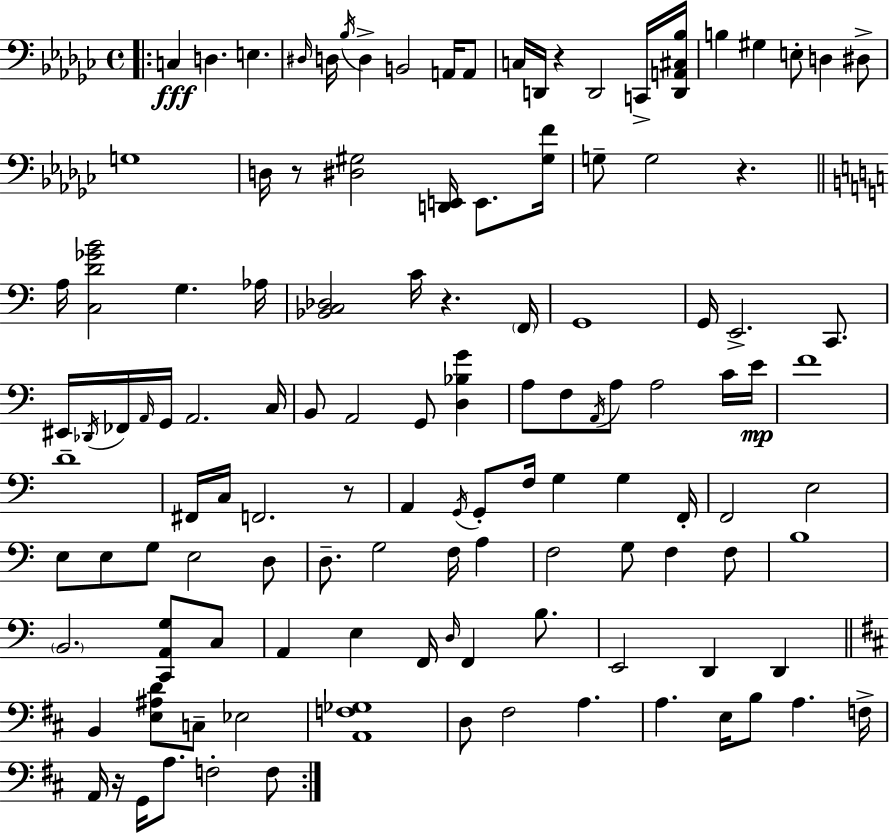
X:1
T:
M:C
L:1/8
K:Ebm clef=bass
|: !fff!=C,2 =D,3 =E,3 | {^D,/2} =D,/2 {/B,/2} !accent!=D,2 =B,,4 =A,,/2 =A,, | =C,/2 =D,,/2 z2 =D,,4 !accent!=C,,/2 [=D,,=A,,^C,B,]/2 | =B,2 ^G,2 .=E, =D,2 !accent!^D, |
=G,8 | =D,/2 z [^D,^G,]4 [=D,,=E,,]/2 =E,,3/2 [^G,F]/2 | !tenuto!=G, =G,4 z3 ||
K:C clef=bass
A,/2 [C,D_GB]4 =G,3 _A,/2 | [_B,,C,_D,]4 C/2 z3 F,,/2 | G,,8 | G,,/2 !accent!E,,6 C,,3/2 |
^E,,/2 {/_D,,/2} _F,,/2 {A,,/2} G,,/2 A,,6 C,/2 | B,, A,,4 G,, [D,_B,G]2 | A, F, {/A,,/2} A, A,4 C/2 !mp!E/2 | F8 |
!tenuto!D8 | ^F,,/2 C,/2 =F,,6 z | A,,2 {/G,,/2} .G,, F,/2 G,2 G,2 .F,,/2 | F,,4 E,4 |
E, E, G, E,4 D, | !tenuto!D,3/2 G,4 F,/2 A,2 | F,4 G, F,2 F, | B,8 |
B,,6 [C,,A,,G,] C, | A,,2 E,2 F,,/2 {D,/2} F,,2 B,3/2 | E,,4 D,,2 D,,2 ||
K:D clef=bass
B,,2 [E,^A,D] !tenuto!=C, _E,4 | [A,,=F,_G,]8 | D, F,4 A,3 | A,3 E,/2 B, A,3 !accent!=F,/2 |
A,,/2 z/2 G,,/2 A,3/2 .=F,4 =F, :|